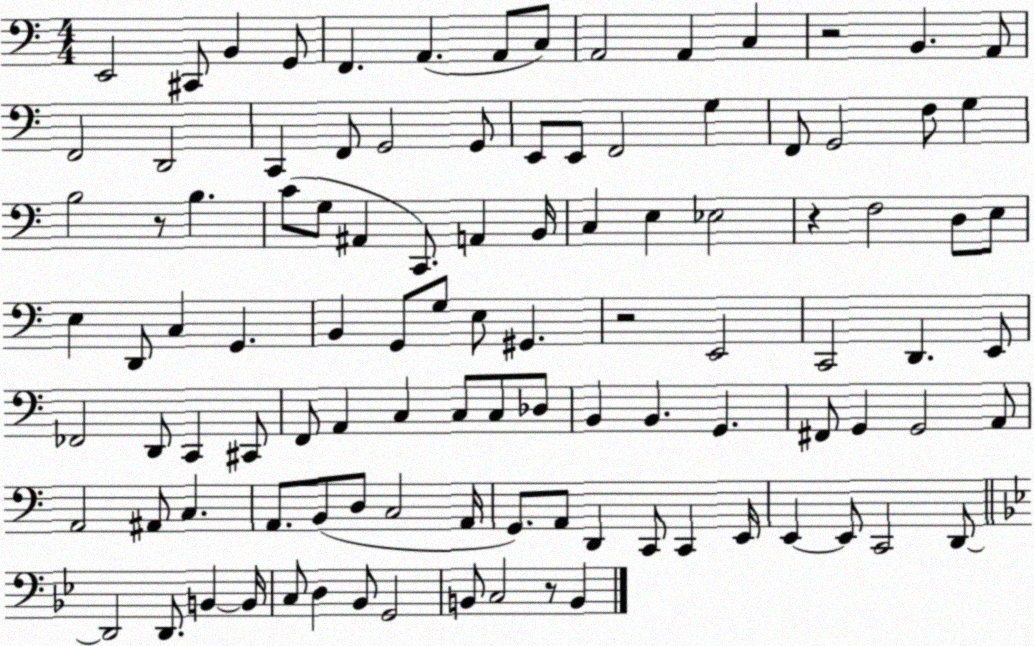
X:1
T:
M:4/4
L:1/8
K:C clef=bass
E,,4 ^C,, B,,2 G,, | F,,3 (A,,3 A,, C,) | A,,4 A,,2 C,2 | z4 B,,3 A,, |
F,,4 D,,4 | C,,2 F,, G,,4 G,, | E,, E,, F,,4 G,2 | F,, G,,4 F, G,2 |
B,4 z B,3 | (C G, ^A,,2 C,,3/2) =A,,2 B,,/2 | C,2 E,2 _E,4 | z2 F,4 D, E, |
E,2 D,, C,2 G,,3 | B,,2 G,, G, E, ^G,,3 | z4 E,,4 | C,,4 D,,3 E,, |
_F,,4 D,, C,,2 ^C,, | F,, A,,2 C,2 C, C, _D, | B,,2 B,,3 G,,3 | ^F,, G,,2 G,,4 A,, |
A,,4 ^A,, C,3 | A,,3/2 (B,, D, C,4 A,,/2 | G,,3/2) A,, D,,2 C,, C,,2 E,,/2 | E,,2- E,, C,,4 D,,- ||
K:Bb clef=bass
D,,4 D,,3/2 =B,,2- =B,,/2 | C, D,2 B,, G,,4 | =B,, C,4 z =B,,2 |]